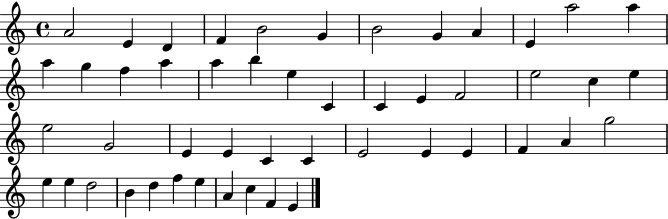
{
  \clef treble
  \time 4/4
  \defaultTimeSignature
  \key c \major
  a'2 e'4 d'4 | f'4 b'2 g'4 | b'2 g'4 a'4 | e'4 a''2 a''4 | \break a''4 g''4 f''4 a''4 | a''4 b''4 e''4 c'4 | c'4 e'4 f'2 | e''2 c''4 e''4 | \break e''2 g'2 | e'4 e'4 c'4 c'4 | e'2 e'4 e'4 | f'4 a'4 g''2 | \break e''4 e''4 d''2 | b'4 d''4 f''4 e''4 | a'4 c''4 f'4 e'4 | \bar "|."
}